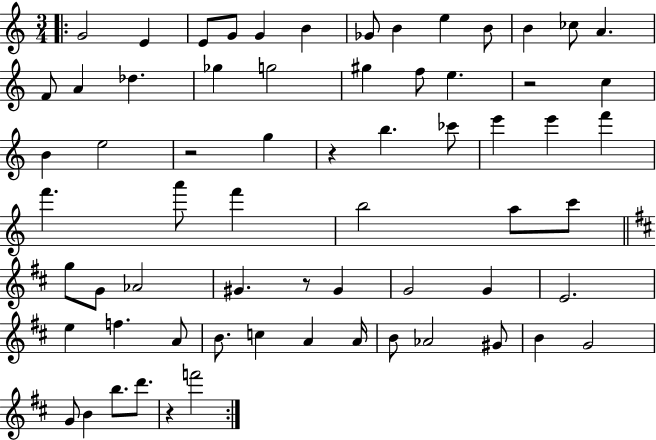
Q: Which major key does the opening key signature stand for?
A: C major